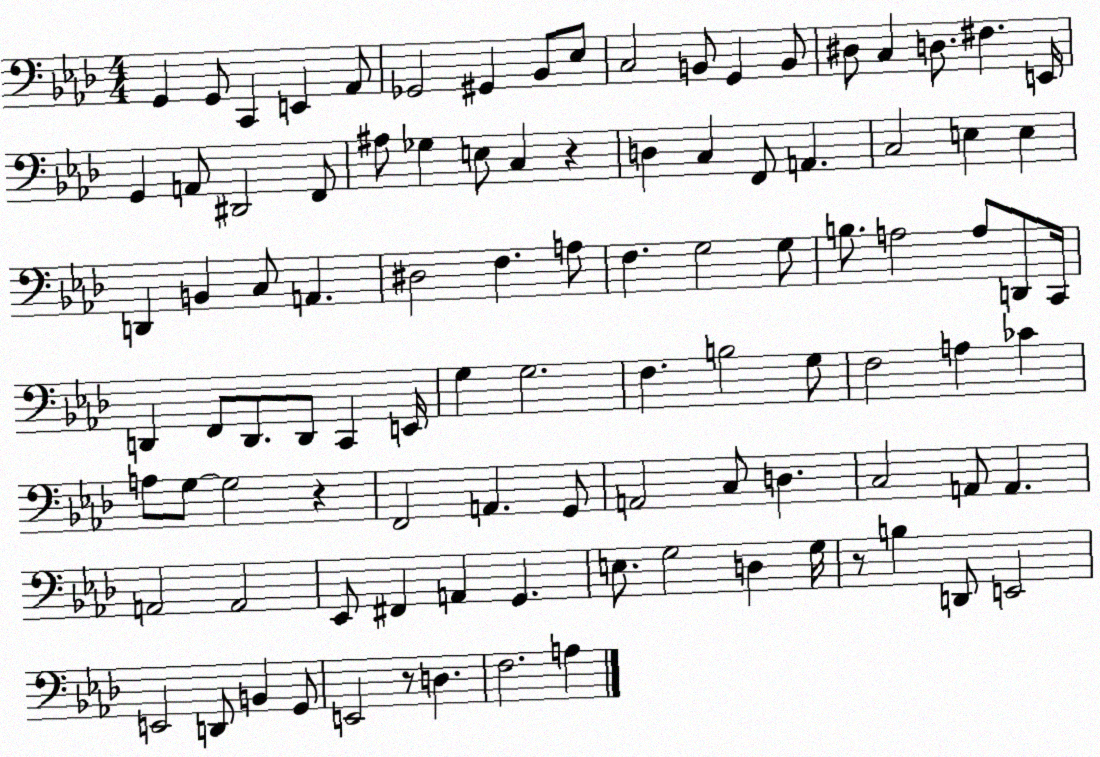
X:1
T:
M:4/4
L:1/8
K:Ab clef=bass
G,,2 G,, C,,2 =E,,2 A,, | _G,,4 ^G,,2 B,, E, | C,4 =B,, G,,2 =B,, | ^D, C,2 =D,3/2 ^F,3 =E,,/2 |
G,,2 =A,, ^D,,4 F,, | ^A, _G,2 =E, C,2 z2 | =D,2 C,2 F,, =A,,3 | C,4 =E,2 =E,2 |
=D,,2 =B,,2 C, =A,,3 | ^D,4 F,3 =A, | F,3 G,4 G, | =B,3/2 =A,4 =A, =D,, C,,/2 |
=D,,2 F,, =D,,3/2 =D,, C,,2 =E,,/2 | G,2 G,6 | F,3 =B,4 G, | F,4 =A,2 _C2 |
=A, G,- G,4 z2 | F,,4 =A,,3 G,, | =A,,4 C, =D,3 | C,4 =A,, =A,,3 |
=A,,4 =A,,4 | E,, ^F,,2 =A,,2 G,,3 | =E,3/2 G,4 =D,2 G,/2 | z =B,2 =D,, =E,,4 |
=E,,4 =D,, =B,,2 G,, | =E,,4 z =D,3 | F,6 =A,2 |]